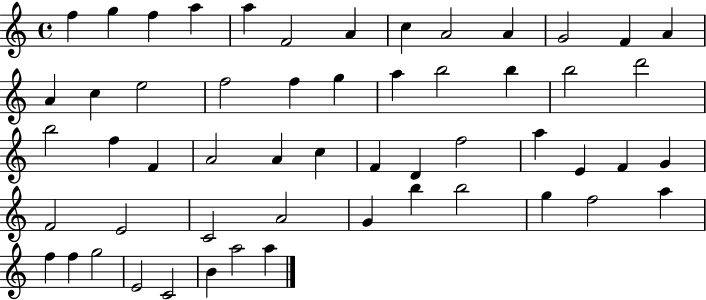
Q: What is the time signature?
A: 4/4